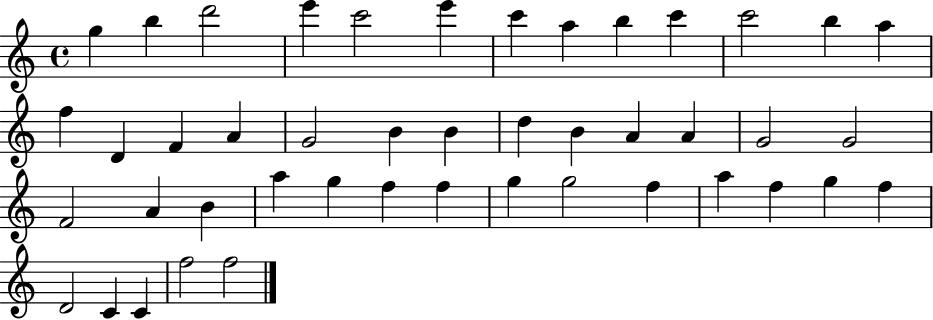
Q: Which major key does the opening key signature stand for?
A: C major